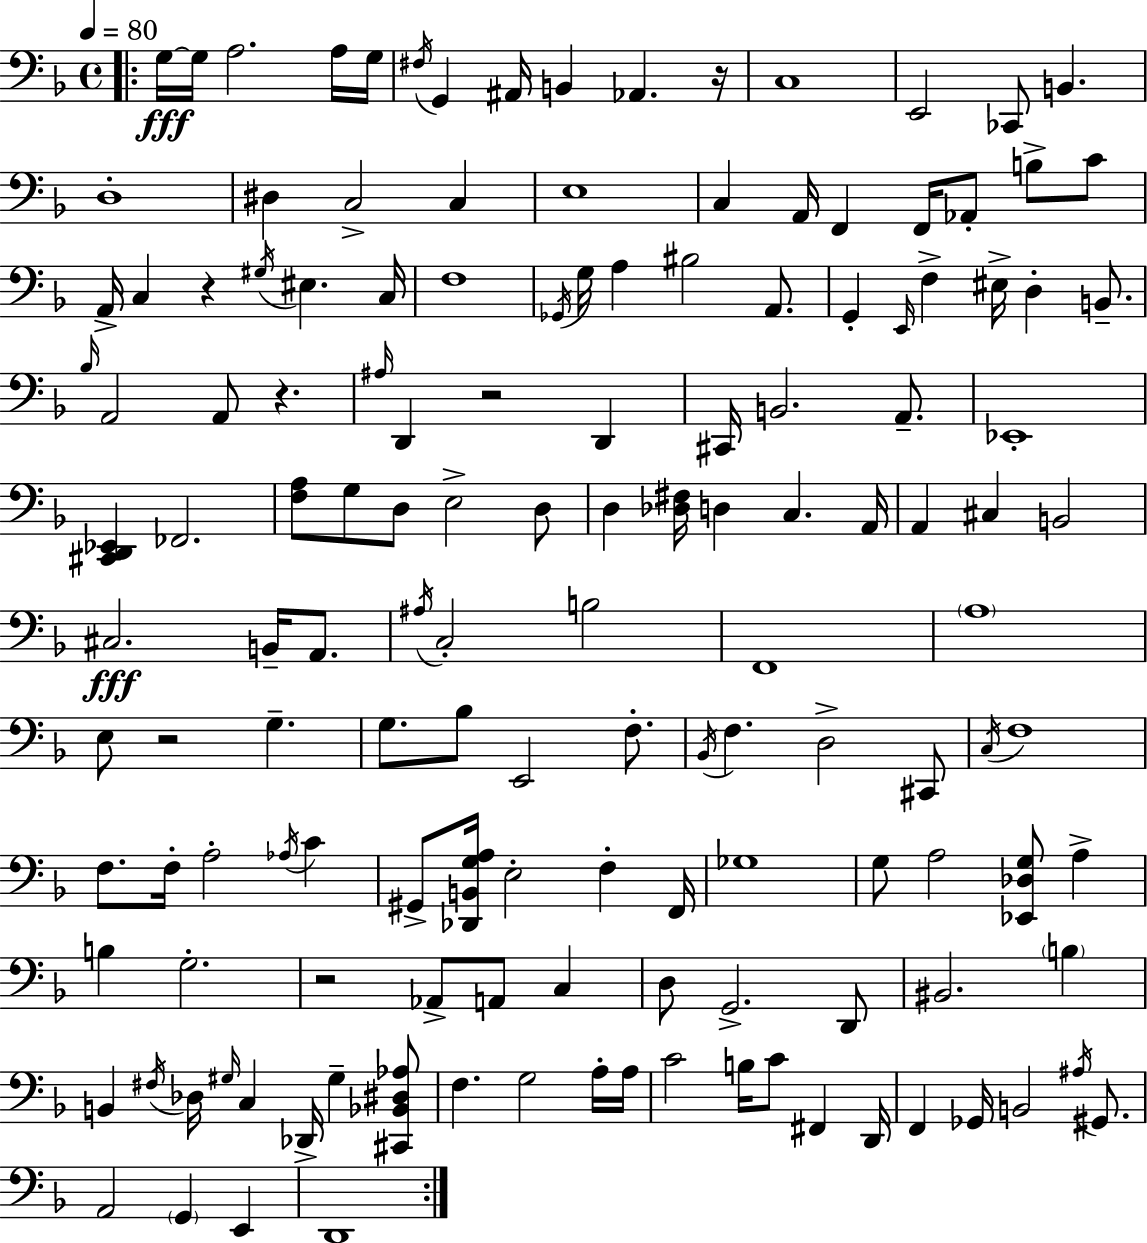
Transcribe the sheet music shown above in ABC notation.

X:1
T:
M:C
L:1/8
Q:1/4=80
K:F clef=bass
|: !fff!G,/2- G,/2 A,6 A,/2 G,/2 | {/^F,/2} G,,2 ^A,,/2 =B,,2 _A,,3 z/2 | C,8 | E,,4 _C,, =B,,3 |
.D,8 | ^D,2 !accent!C,4 C,2 | E,8 | C,2 A,,/2 F,,2 F,,/2 ._A,, !accent!=B, C |
!accent!A,,/2 C,2 z2 {/^G,/2} ^E,3 C,/2 | F,8 | {/_G,,/2} =G,/2 A,2 ^B,4 A,,3/2 | .G,,2 {E,,/2} !accent!F,2 !accent!^E,/2 .D,2 !tenuto!=B,,3/2 |
{B,/2} A,,4 A,, z3 | {^A,/2} D,,2 z4 D,,2 | ^C,,/2 =B,,6 !tenuto!A,,3/2 | ._E,,8 |
[^C,,D,,_E,,]2 _F,,6 | [F,A,] G, D, !accent!E,4 D, | D,2 [_D,^F,]/2 =D,2 C,3 A,,/2 | A,,2 ^C,2 =B,,4 |
!fff!^C,6 !tenuto!=B,,/2 A,,3/2 | {/^A,/2} .C,4 =B,4 | F,,8 | A,8 |
E, z4 !tenuto!G,3 | G,3/2 B, E,,4 .F,3/2 | {/B,,/2} F,3 !accent!D,4 ^C,, | {/C,/2} F,8 |
F,3/2 .F,/2 .A,4 {/_A,/2} C2 | !accent!^G,, [_D,,=B,,=G,A,]/2 .E,4 .F,2 F,,/2 | _G,8 | G, A,4 [_E,,_D,G,] !accent!A,2 |
=B,2 .G,6 | z4 !accent!_A,, =A,, C,2 | D, !accent!G,,6 D,, | ^B,,6 =B,2 |
=B,,2 {/^F,/2} _D,/2 {^G,/2} C,2 !accent!_D,,/2 !tenuto!^G,2 [^C,,_B,,^D,_A,] | F,3 G,4 .A,/2 A,/2 | C4 =B,/2 C ^F,,2 D,,/2 | F,,2 _G,,/2 =B,,4 {/^A,/2} ^G,,3/2 |
A,,4 G,,2 E,,2 | D,,8 :|